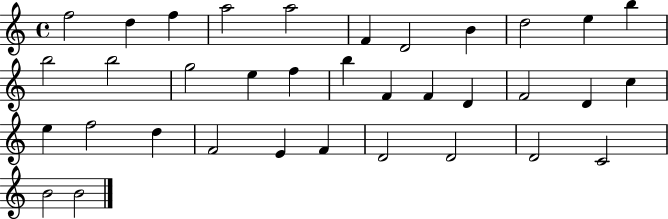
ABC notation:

X:1
T:
M:C
L:1/8
K:C
f4 d2 f2 | a4 a4 | F2 D4 B2 | d4 e2 b2 |
b4 b4 | g4 e2 f2 | b2 F2 F2 D2 | F4 D2 c2 |
e2 f4 d2 | F4 E2 F2 | D4 D4 | D4 C4 |
B4 B4 |]